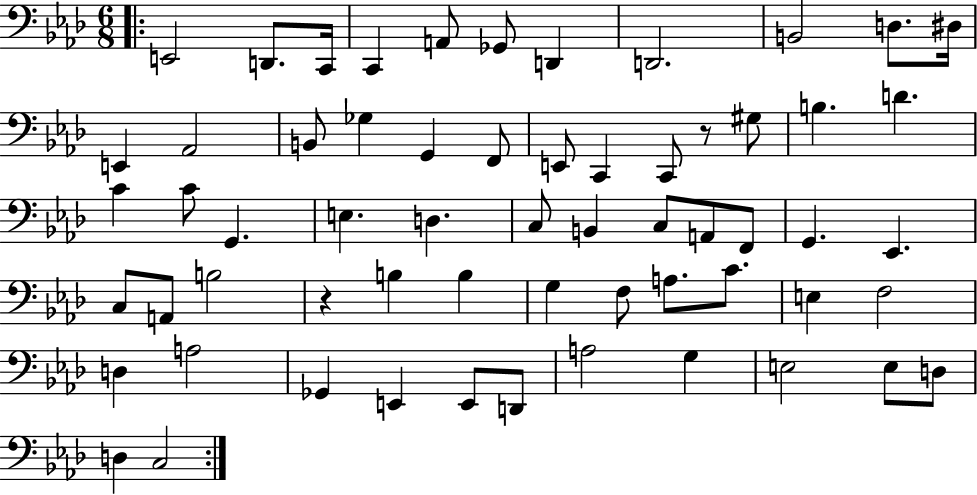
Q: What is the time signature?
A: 6/8